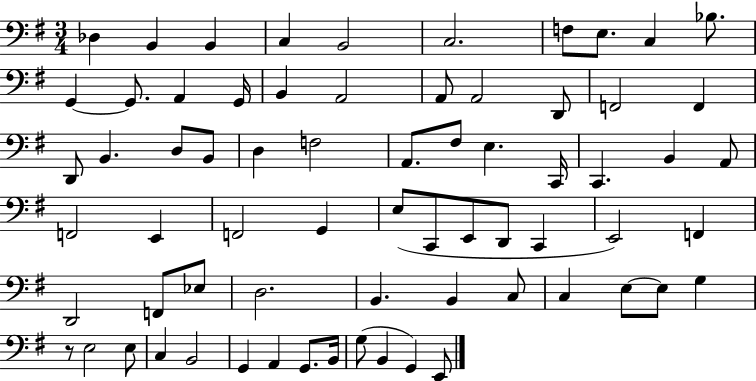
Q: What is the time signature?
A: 3/4